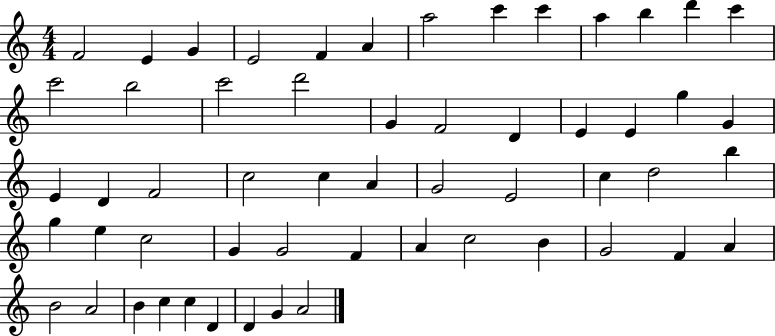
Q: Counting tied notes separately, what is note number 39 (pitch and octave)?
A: G4